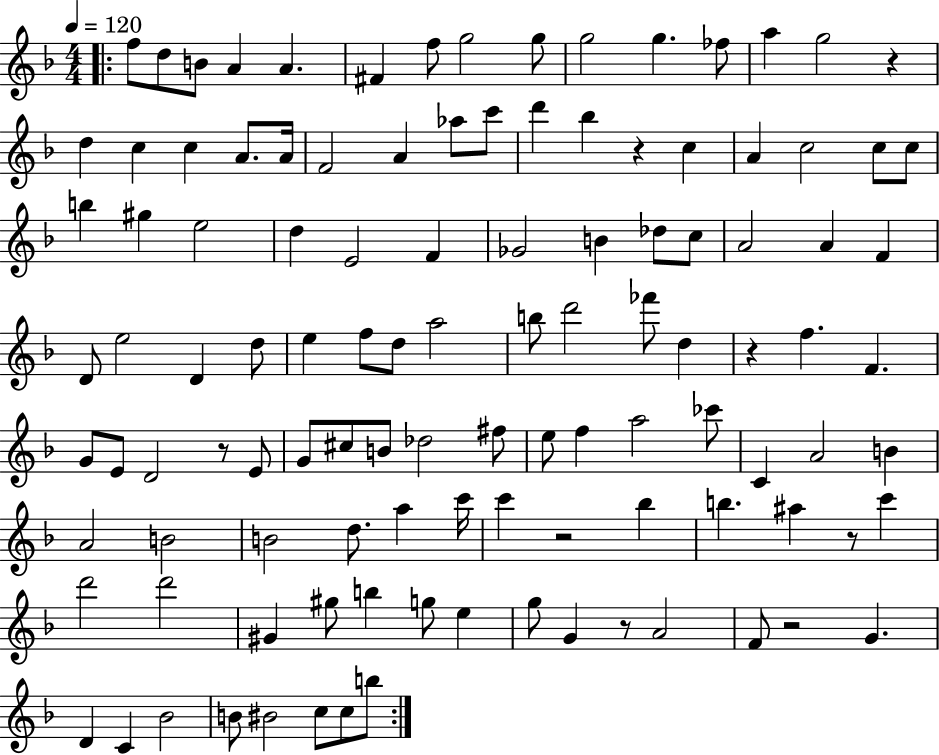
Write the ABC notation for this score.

X:1
T:
M:4/4
L:1/8
Q:1/4=120
K:F
|: f d =B A2 A3 | ^F2 =f g4 g | g4 g3 _f | a2 g4 z2 |
d2 c2 c2 A3/2 A/2 | F4 A2 _a c' | d'2 b2 z2 c2 | A2 c4 c c |
=b2 ^g2 e4 | d2 E4 F2 | _G4 =B2 _d c | A4 A2 F2 |
D e4 D2 d | e2 f d a4 | =b d'4 _f' d2 | z2 f3 F3 |
G E D4 z E | G ^c =B _d4 ^f | e f2 a4 _c' | C2 A4 =B2 |
A4 =B4 | =B4 d3/2 a2 c'/2 | c'2 z4 b2 | =b3 ^a2 z c'2 |
d'4 d'4 | ^G2 ^g =b2 =g e2 | g G2 z A4 | F z4 G3 |
D2 C2 B4 | =B ^B4 c c =b :|